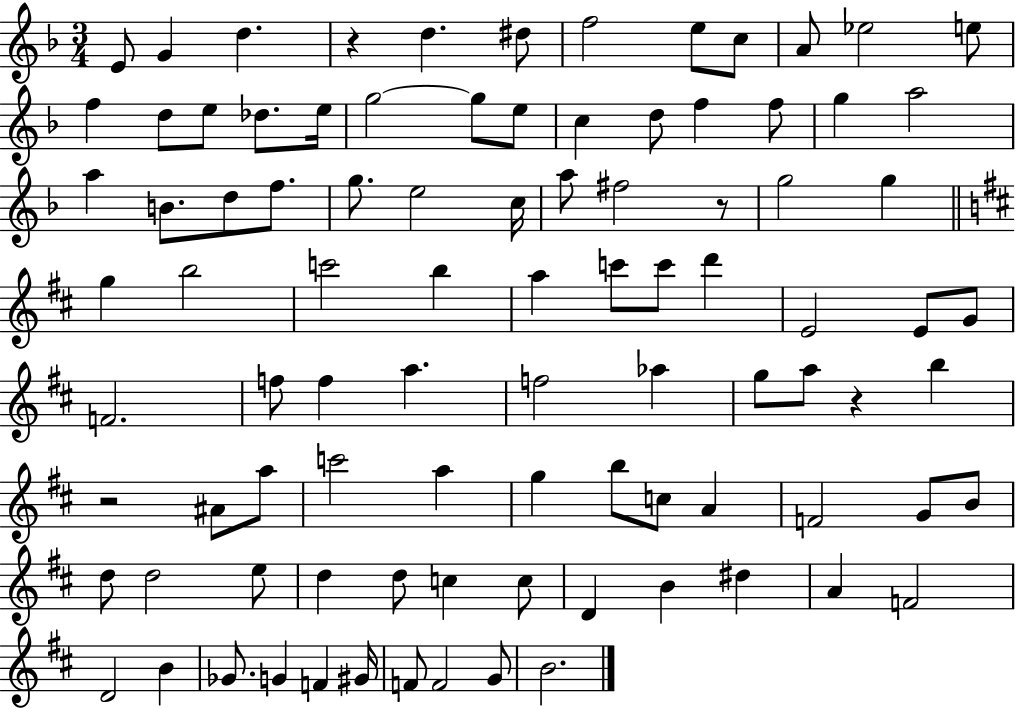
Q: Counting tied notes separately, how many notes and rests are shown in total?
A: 93